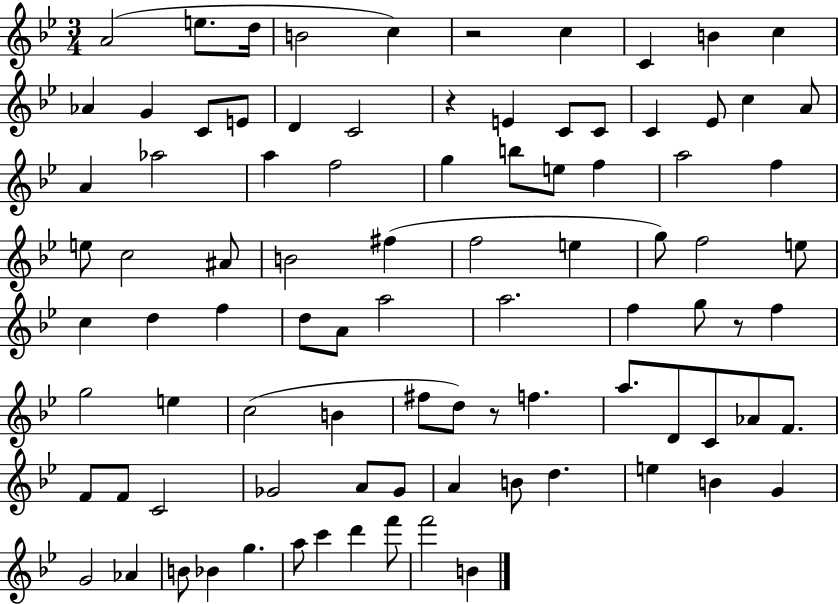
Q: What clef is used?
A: treble